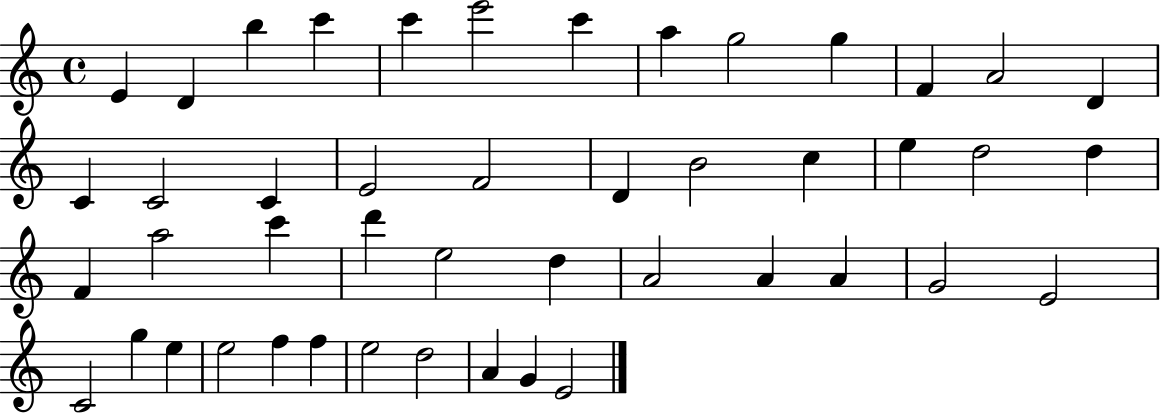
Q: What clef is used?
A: treble